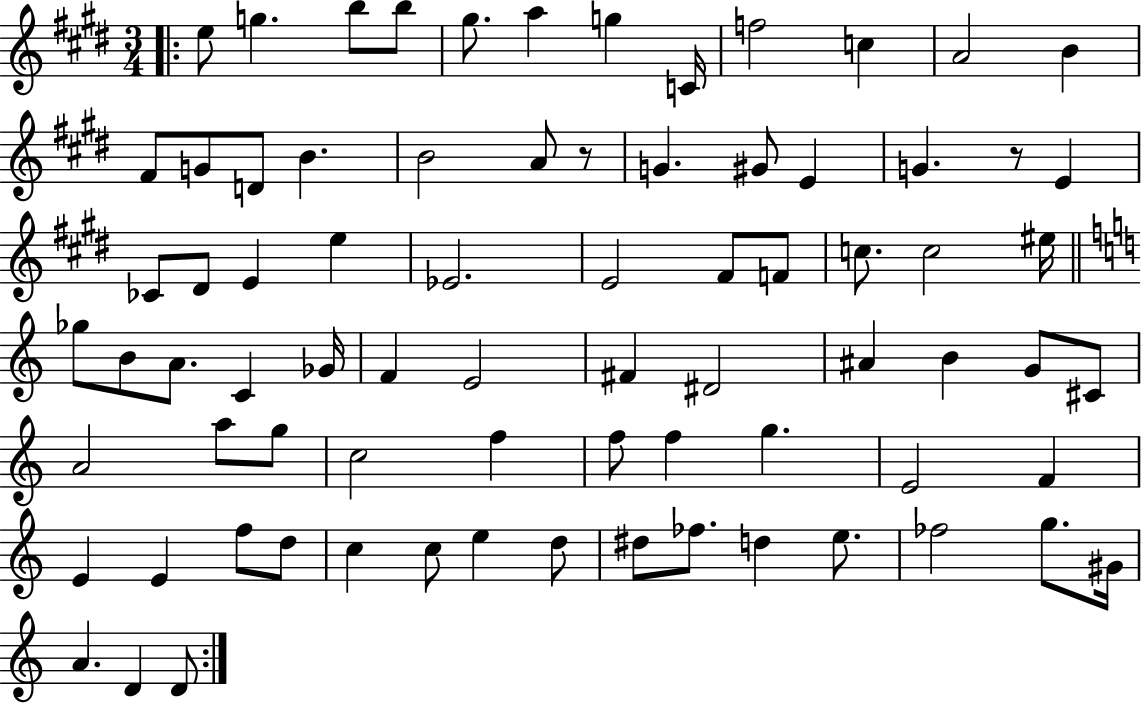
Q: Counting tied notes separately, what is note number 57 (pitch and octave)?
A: F4